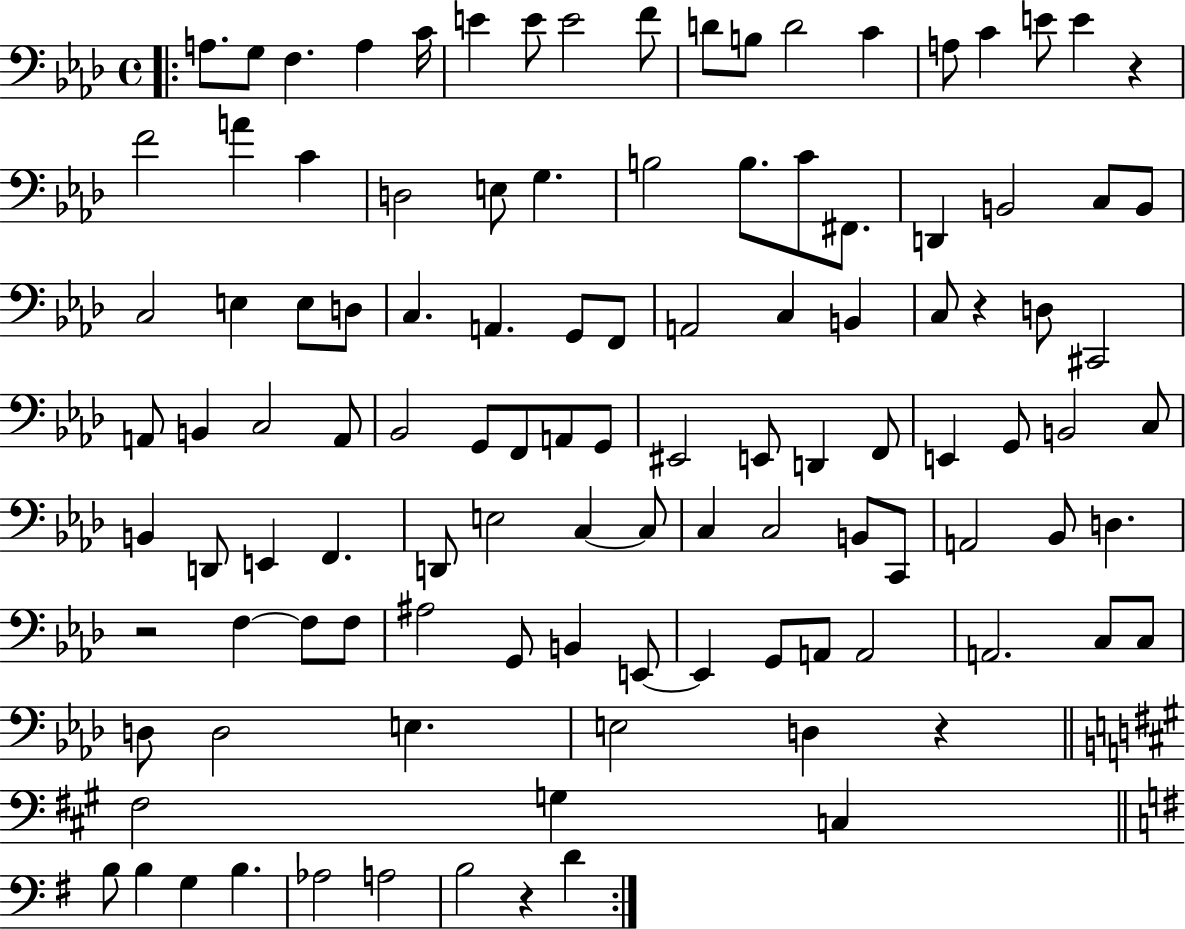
X:1
T:
M:C
L:1/8
K:Ab clef=bass
|: =A,3/2 G, F,3 =A,2 C/2 | =E2 =E =E4 F | =D =B, =D4 C2 | =A, C2 =E =E2 z2 |
F4 =A2 C2 | =D,4 =E, G,3 | =B,4 =B,3/2 C ^F,,3/2 | =D,,2 =B,,4 C, =B,, |
C,4 =E,2 =E, =D, | C,3 =A,,3 G,, F,, | =A,,4 C,2 =B,,2 | C, z2 =D, ^C,,4 |
=A,, =B,,2 C,4 =A,, | B,,4 G,, F,, =A,, G,, | ^E,,4 =E,, =D,,2 F,, | =E,,2 G,, =B,,4 C, |
=B,,2 =D,, =E,,2 F,,3 | =D,, =E,4 C,2- C, | C,2 C,4 =B,, C,, | =A,,4 B,, =D,3 |
z4 F,2- F, F, | ^A,4 G,, =B,,2 =E,,- | =E,,2 G,, =A,, =A,,4 | =A,,6 C, C, |
=D, =D,4 =E,3 | =E,4 =D,2 z2 ||
K:A clef=bass
F,4 =G,2 =C,2 ||
K:Em clef=bass
B, B,2 G,2 B,3 | _A,4 =A,4 | B,4 z2 D2 :|